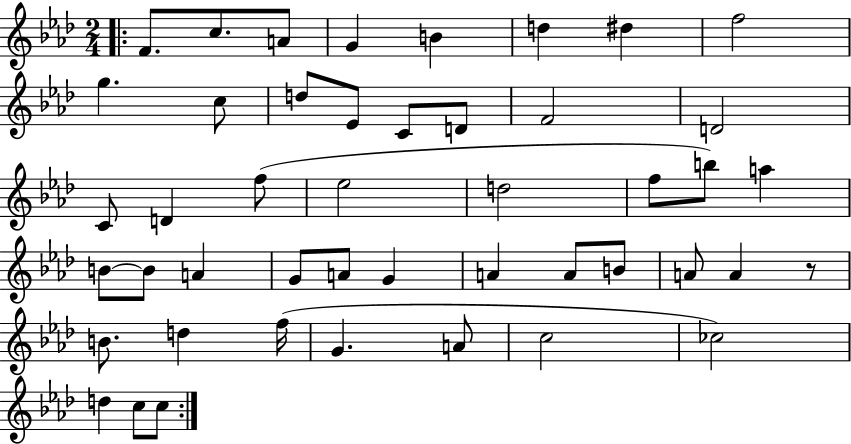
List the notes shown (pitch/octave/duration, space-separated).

F4/e. C5/e. A4/e G4/q B4/q D5/q D#5/q F5/h G5/q. C5/e D5/e Eb4/e C4/e D4/e F4/h D4/h C4/e D4/q F5/e Eb5/h D5/h F5/e B5/e A5/q B4/e B4/e A4/q G4/e A4/e G4/q A4/q A4/e B4/e A4/e A4/q R/e B4/e. D5/q F5/s G4/q. A4/e C5/h Cb5/h D5/q C5/e C5/e